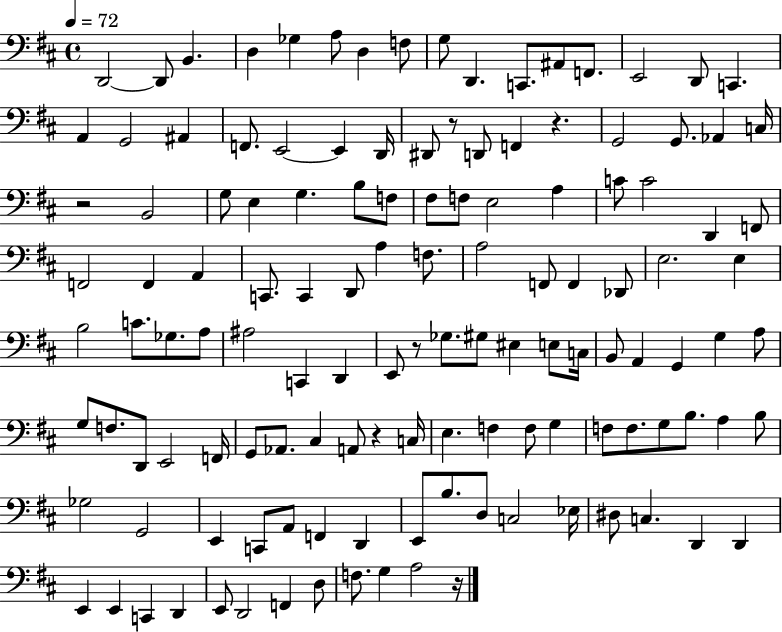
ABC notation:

X:1
T:
M:C
L:1/8
Q:1/4=72
K:D clef=bass
D,,4- D,, B,,3 | D,2 _G,2 A, D,2 =F, | G, D,,3 =C,,3/2 ^A,, =F,,3/2 | E,,4 D,, =C,,3 |
A,,2 G,,4 ^A,,2 | =F,,3/2 E,,4- E,,2 D,,/2 | ^D,, z =D,, =F,,2 z3 | G,,4 G,,3/2 _A,,2 =C,/2 |
z4 B,,4 | G, E,2 G,3 B, =F, | F, =F, E,4 A,2 | =C =C4 D,,2 =F,, |
=F,,4 =F,,2 A,,2 | =C,,3/2 =C,,2 D,, A,2 =F,3/2 | A,4 =F,, =F,,2 _D,, | E,6 E,2 |
B,4 =C3/2 _G,3/2 A, | ^A,4 =C,,2 D,,2 | E,, z _G,3/2 ^G, ^E,2 =E, =C,/2 | B,, A,,2 G,,2 G,2 A, |
G, =F,3/2 D,, E,,4 =F,,/2 | G,, _A,,3/2 C,2 =A,, z2 =C,/2 | E,3 =F,2 =F, G,2 | =F, =F,3/2 G, B,3/2 A,2 B, |
_G,4 =G,,4 | E,,2 =C,, A,, =F,,2 D,,2 | E,, B,3/2 D, =C,4 _E,/2 | ^D, =C,3 =D,,2 =D,,2 |
E,,2 E,,2 =C,,2 D,,2 | E,, D,,4 =F,,2 D, | =F,3/2 G,2 A,4 z/2 |]